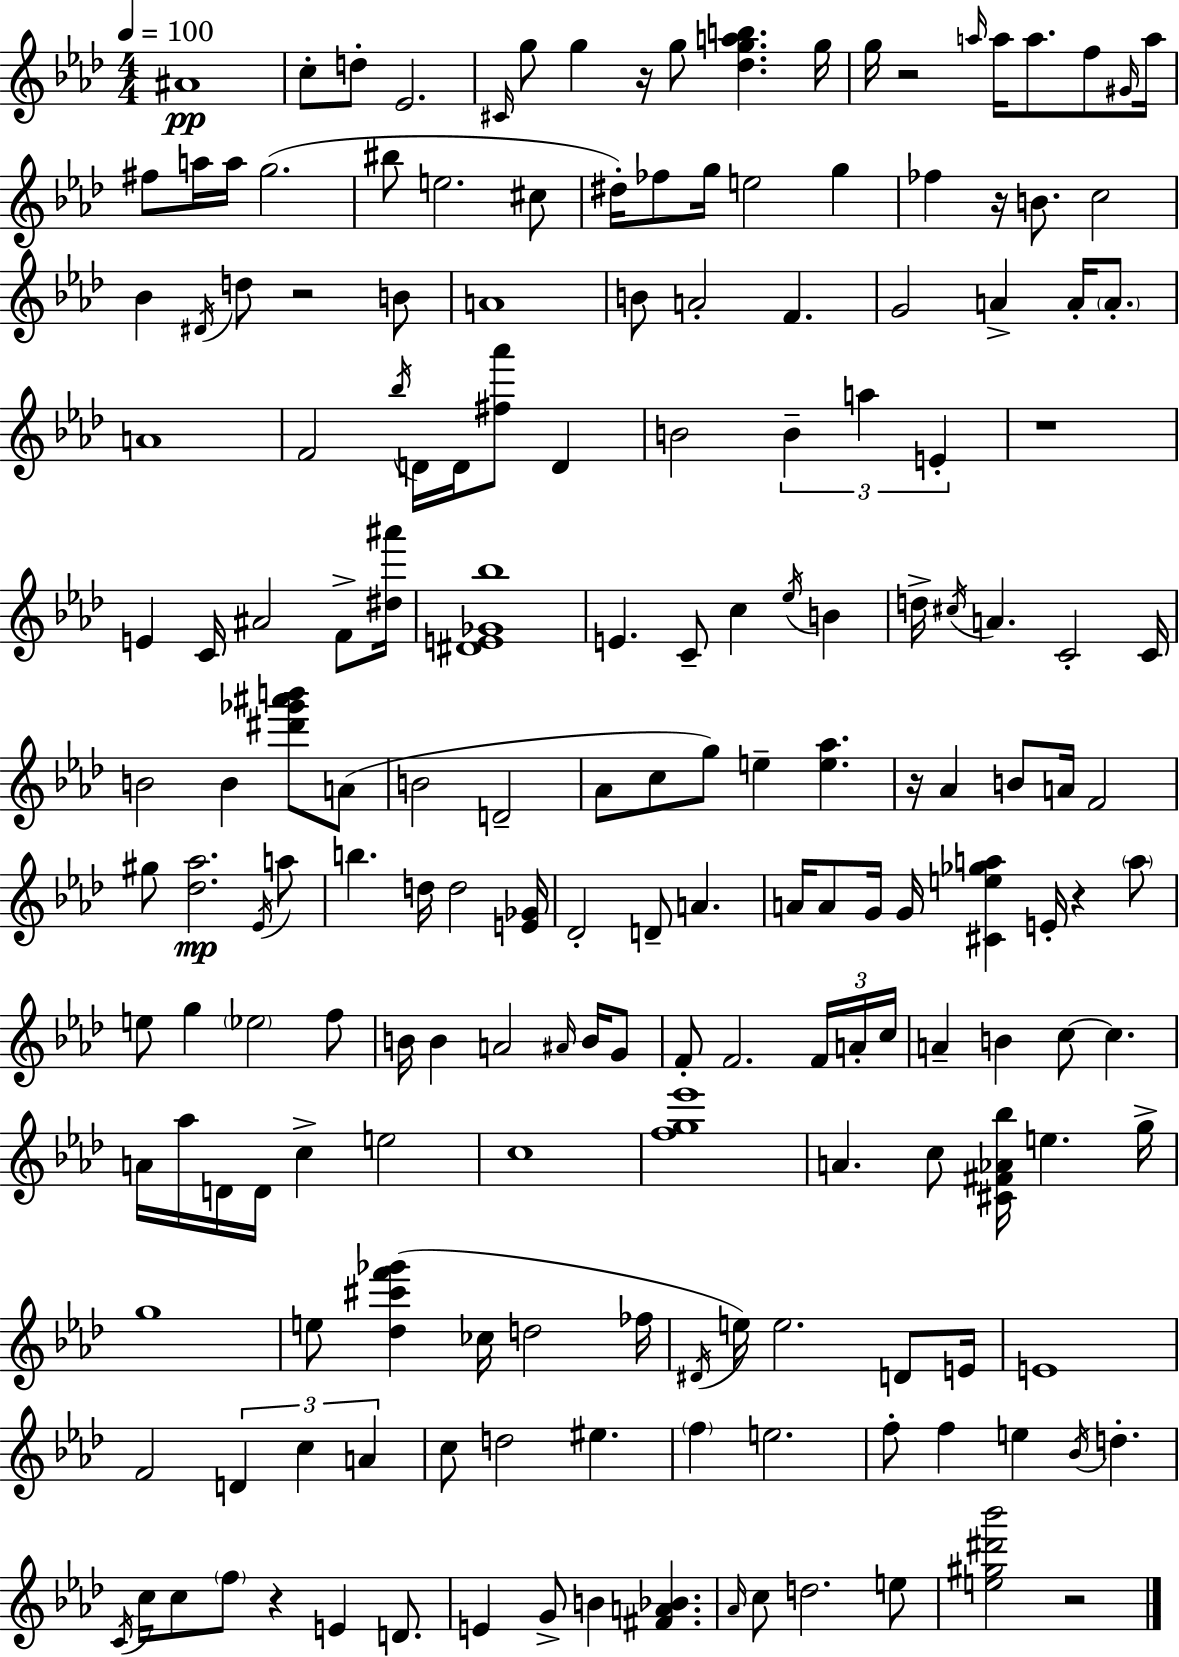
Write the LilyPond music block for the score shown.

{
  \clef treble
  \numericTimeSignature
  \time 4/4
  \key aes \major
  \tempo 4 = 100
  ais'1\pp | c''8-. d''8-. ees'2. | \grace { cis'16 } g''8 g''4 r16 g''8 <des'' g'' a'' b''>4. g''16 | g''16 r2 \grace { a''16 } a''16 a''8. f''8 \grace { gis'16 } a''16 | \break fis''8 a''16 a''16 g''2.( | bis''8 e''2. cis''8 | dis''16-.) fes''8 g''16 e''2 g''4 | fes''4 r16 b'8. c''2 | \break bes'4 \acciaccatura { dis'16 } d''8 r2 b'8 | a'1 | b'8 a'2-. f'4. | g'2 a'4-> a'16-. \parenthesize a'8.-. | \break a'1 | f'2 \acciaccatura { bes''16 } d'16 d'16 <fis'' aes'''>8 d'4 | b'2 \tuplet 3/2 { b'4-- a''4 e'4-. } | r1 | \break e'4 c'16 ais'2 f'8-> <dis'' ais'''>16 | <dis' e' ges' bes''>1 | e'4. c'8-- c''4 \acciaccatura { ees''16 } b'4 | d''16-> \acciaccatura { cis''16 } a'4. c'2-. c'16 | \break b'2 b'4 <dis''' ges''' ais''' b'''>8 a'8( | b'2 d'2-- | aes'8 c''8 g''8) e''4-- <e'' aes''>4. | r16 aes'4 b'8 a'16 f'2 | \break gis''8 <des'' aes''>2.\mp \acciaccatura { ees'16 } a''8 | b''4. d''16 d''2 <e' ges'>16 | des'2-. d'8-- a'4. | a'16 a'8 g'16 g'16 <cis' e'' ges'' a''>4 e'16-. r4 \parenthesize a''8 | \break e''8 g''4 \parenthesize ees''2 f''8 | b'16 b'4 a'2 \grace { ais'16 } b'16 g'8 | f'8-. f'2. \tuplet 3/2 { f'16 a'16-. c''16 } | a'4-- b'4 c''8~ c''4. | \break a'16 aes''16 d'16 d'16 c''4-> e''2 | c''1 | <f'' g'' ees'''>1 | a'4. c''8 <cis' fis' aes' bes''>16 e''4. g''16-> | \break g''1 | e''8 <des'' cis''' f''' ges'''>4( ces''16 d''2 fes''16 | \acciaccatura { dis'16 } e''16) e''2. d'8 e'16 | e'1 | \break f'2 \tuplet 3/2 { d'4 c''4 a'4 } | c''8 d''2 eis''4. | \parenthesize f''4 e''2. | f''8-. f''4 e''4 \acciaccatura { bes'16 } d''4.-. | \break \acciaccatura { c'16 } c''16 c''8 \parenthesize f''8 r4 e'4 d'8. | e'4 g'8-> b'4 <fis' a' bes'>4. | \grace { aes'16 } c''8 d''2. e''8 | <e'' gis'' dis''' bes'''>2 r2 | \break \bar "|."
}